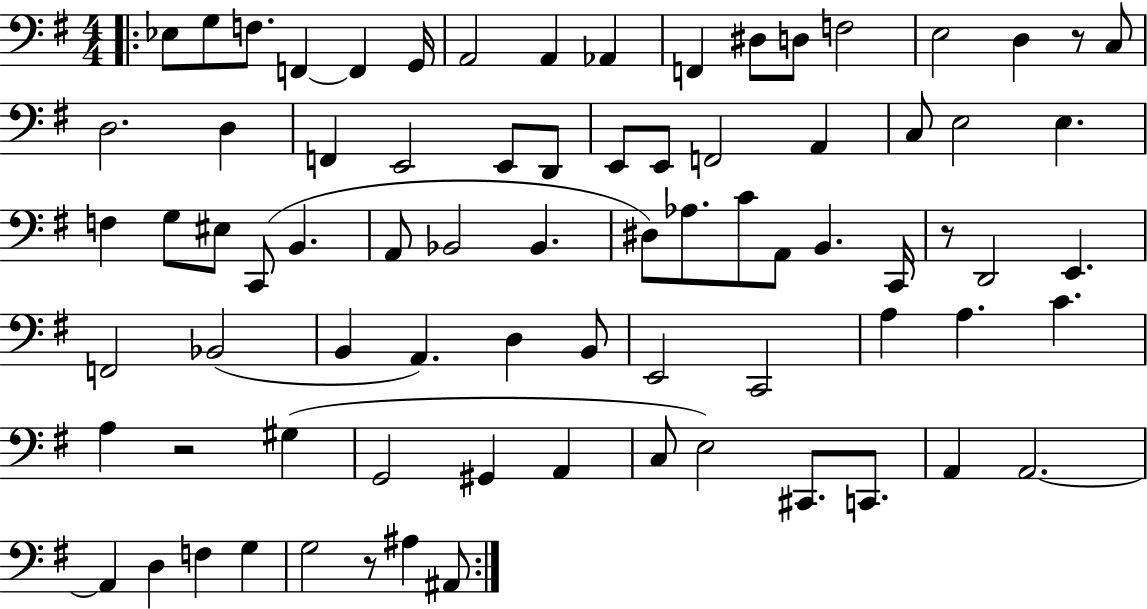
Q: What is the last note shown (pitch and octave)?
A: A#2